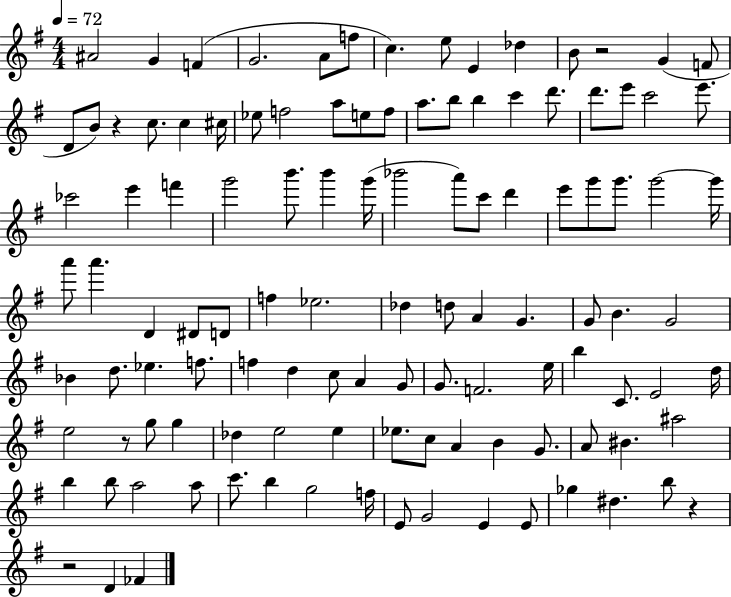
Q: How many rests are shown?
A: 5